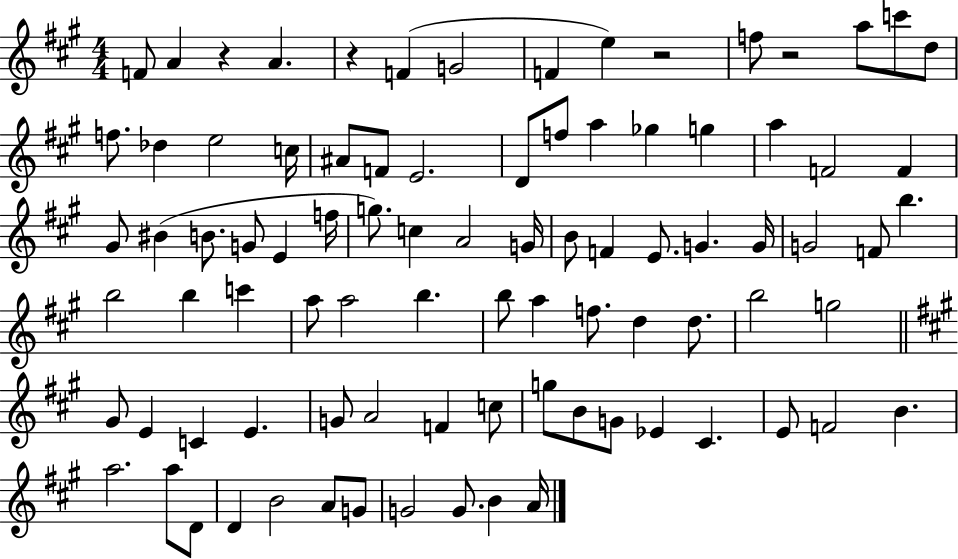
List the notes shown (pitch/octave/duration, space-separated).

F4/e A4/q R/q A4/q. R/q F4/q G4/h F4/q E5/q R/h F5/e R/h A5/e C6/e D5/e F5/e. Db5/q E5/h C5/s A#4/e F4/e E4/h. D4/e F5/e A5/q Gb5/q G5/q A5/q F4/h F4/q G#4/e B#4/q B4/e. G4/e E4/q F5/s G5/e. C5/q A4/h G4/s B4/e F4/q E4/e. G4/q. G4/s G4/h F4/e B5/q. B5/h B5/q C6/q A5/e A5/h B5/q. B5/e A5/q F5/e. D5/q D5/e. B5/h G5/h G#4/e E4/q C4/q E4/q. G4/e A4/h F4/q C5/e G5/e B4/e G4/e Eb4/q C#4/q. E4/e F4/h B4/q. A5/h. A5/e D4/e D4/q B4/h A4/e G4/e G4/h G4/e. B4/q A4/s